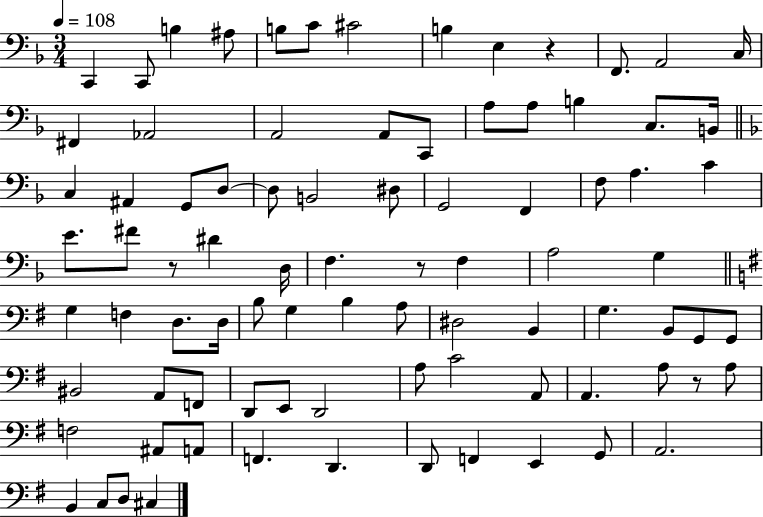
C2/q C2/e B3/q A#3/e B3/e C4/e C#4/h B3/q E3/q R/q F2/e. A2/h C3/s F#2/q Ab2/h A2/h A2/e C2/e A3/e A3/e B3/q C3/e. B2/s C3/q A#2/q G2/e D3/e D3/e B2/h D#3/e G2/h F2/q F3/e A3/q. C4/q E4/e. F#4/e R/e D#4/q D3/s F3/q. R/e F3/q A3/h G3/q G3/q F3/q D3/e. D3/s B3/e G3/q B3/q A3/e D#3/h B2/q G3/q. B2/e G2/e G2/e B#2/h A2/e F2/e D2/e E2/e D2/h A3/e C4/h A2/e A2/q. A3/e R/e A3/e F3/h A#2/e A2/e F2/q. D2/q. D2/e F2/q E2/q G2/e A2/h. B2/q C3/e D3/e C#3/q